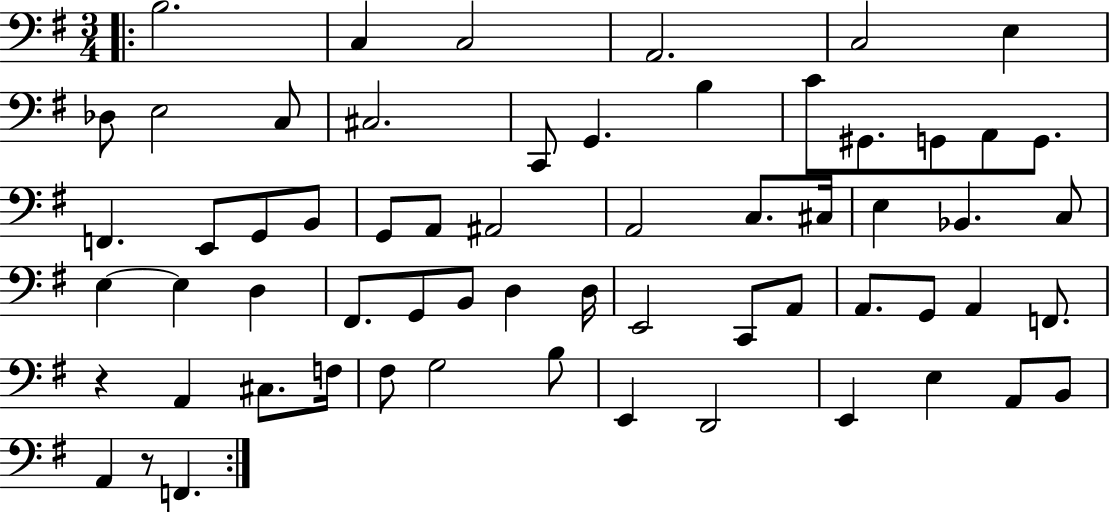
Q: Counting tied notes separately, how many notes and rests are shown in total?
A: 62